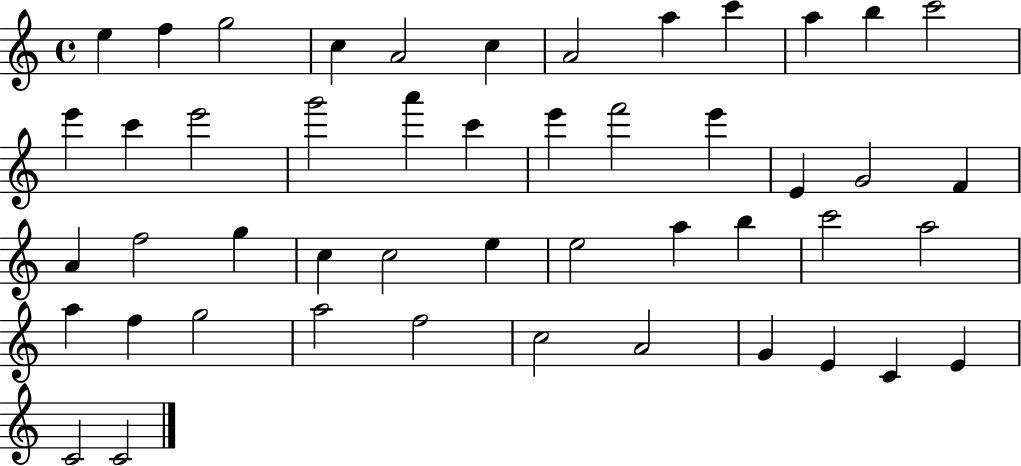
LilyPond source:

{
  \clef treble
  \time 4/4
  \defaultTimeSignature
  \key c \major
  e''4 f''4 g''2 | c''4 a'2 c''4 | a'2 a''4 c'''4 | a''4 b''4 c'''2 | \break e'''4 c'''4 e'''2 | g'''2 a'''4 c'''4 | e'''4 f'''2 e'''4 | e'4 g'2 f'4 | \break a'4 f''2 g''4 | c''4 c''2 e''4 | e''2 a''4 b''4 | c'''2 a''2 | \break a''4 f''4 g''2 | a''2 f''2 | c''2 a'2 | g'4 e'4 c'4 e'4 | \break c'2 c'2 | \bar "|."
}